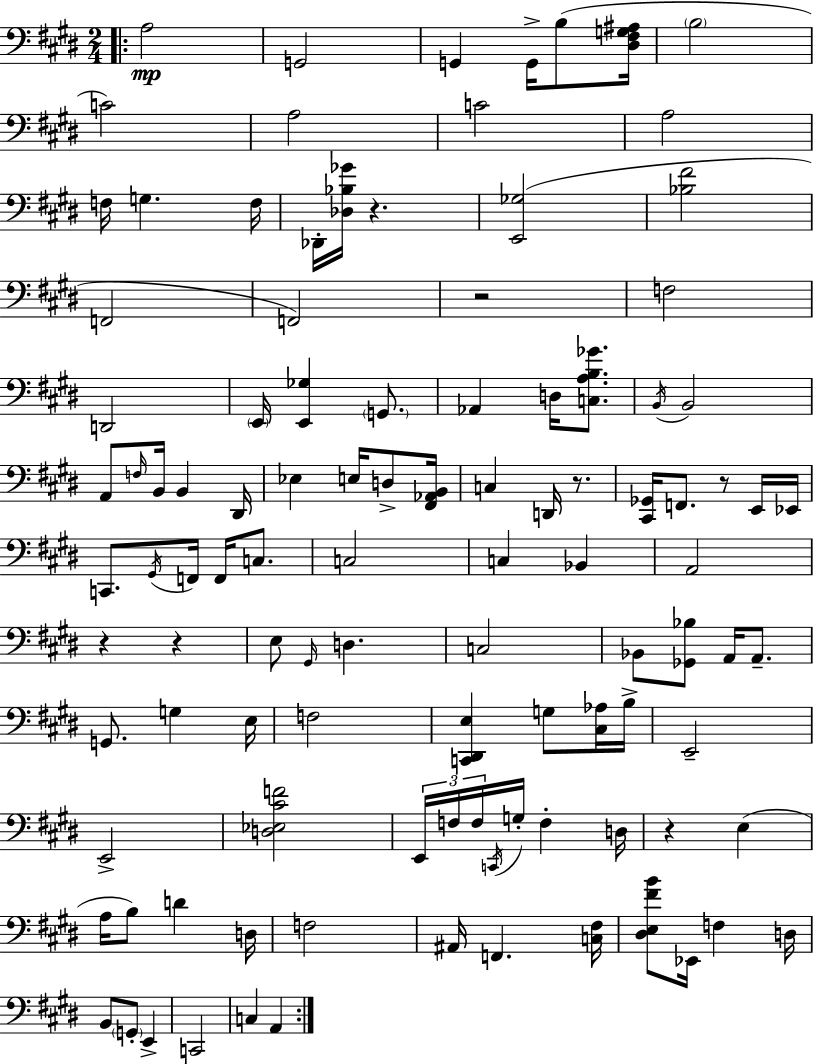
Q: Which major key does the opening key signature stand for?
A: E major